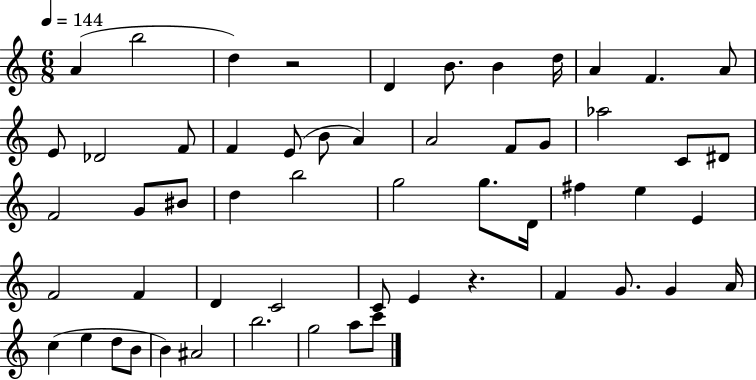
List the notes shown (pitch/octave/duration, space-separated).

A4/q B5/h D5/q R/h D4/q B4/e. B4/q D5/s A4/q F4/q. A4/e E4/e Db4/h F4/e F4/q E4/e B4/e A4/q A4/h F4/e G4/e Ab5/h C4/e D#4/e F4/h G4/e B#4/e D5/q B5/h G5/h G5/e. D4/s F#5/q E5/q E4/q F4/h F4/q D4/q C4/h C4/e E4/q R/q. F4/q G4/e. G4/q A4/s C5/q E5/q D5/e B4/e B4/q A#4/h B5/h. G5/h A5/e C6/e